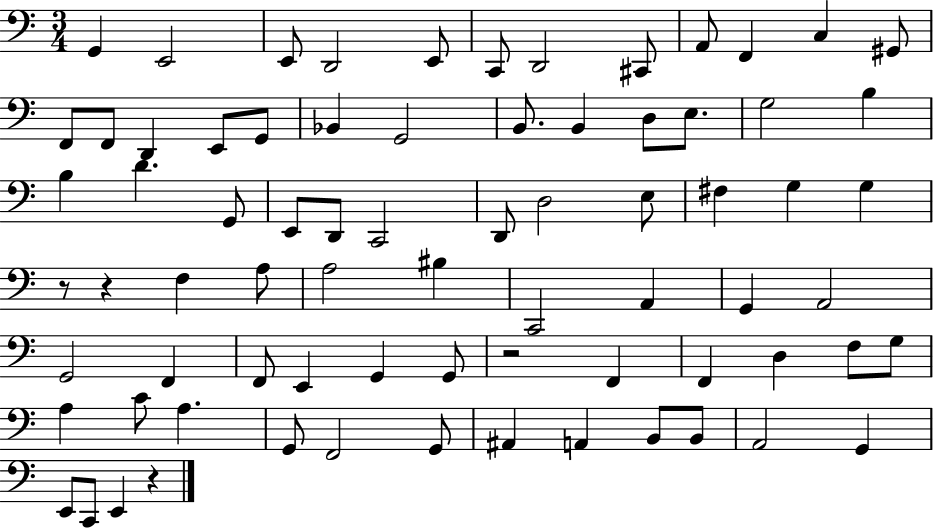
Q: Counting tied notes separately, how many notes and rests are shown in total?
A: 75